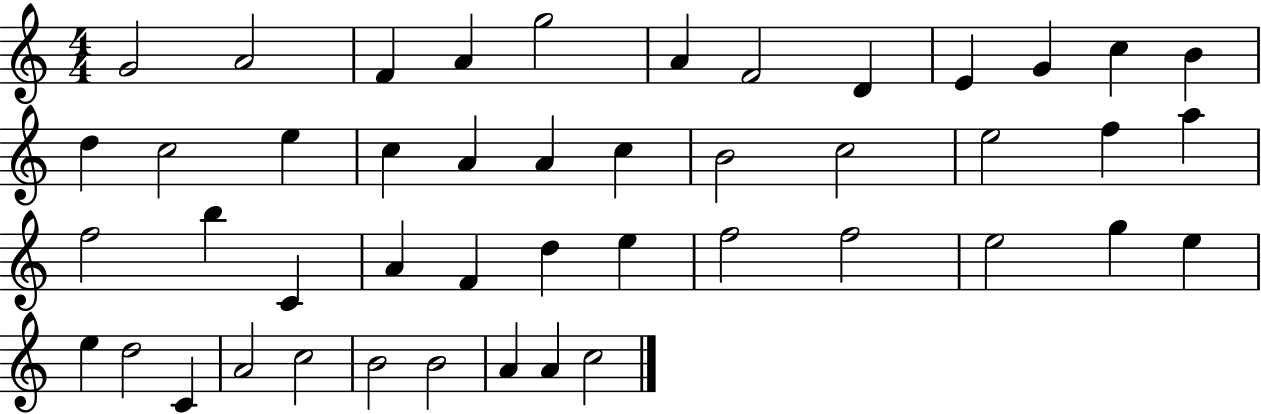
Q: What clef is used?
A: treble